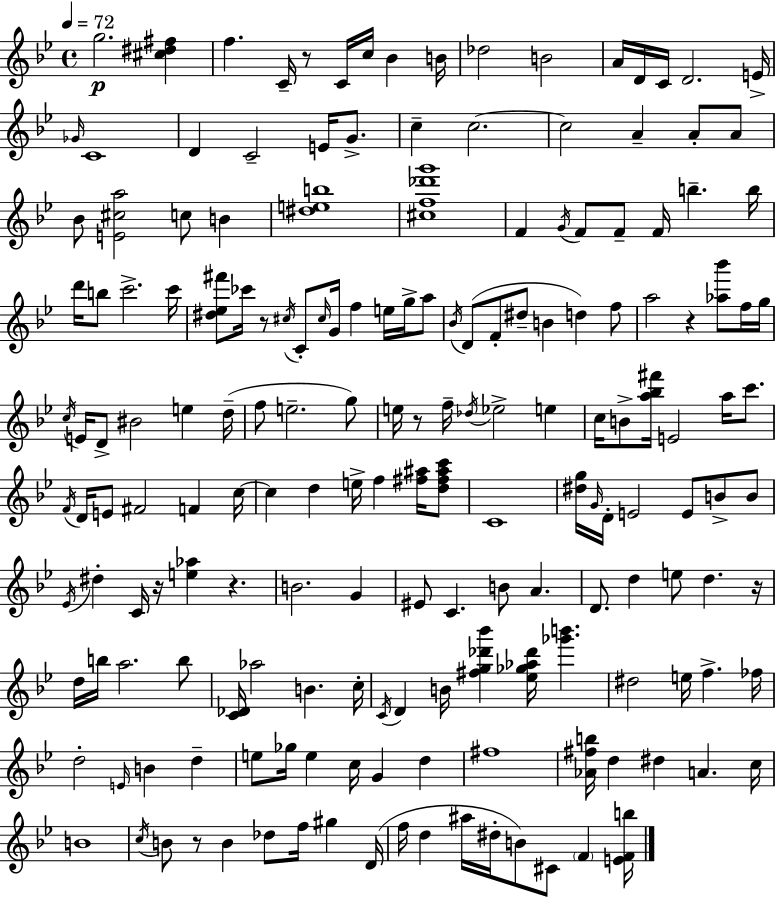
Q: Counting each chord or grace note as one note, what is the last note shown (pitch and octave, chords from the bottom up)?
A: [E4,F4,B5]